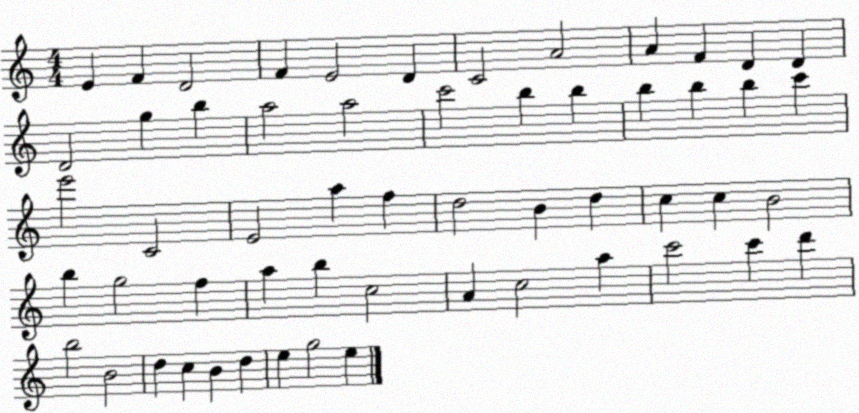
X:1
T:
M:4/4
L:1/8
K:C
E2 F2 D4 | F2 E4 D2 | C4 A4 | A2 F2 D2 D2 |
D4 g2 b2 | a4 a4 | c'4 b2 b2 | b2 b2 b2 c'2 |
e'4 C4 | E4 a2 f2 | d4 B2 d2 | c2 c2 B4 |
b2 g4 f2 | a2 b2 c4 | A2 c4 a2 | c'4 c'2 d'2 |
b4 B4 | d2 c2 B2 d2 | e2 g4 e2 |]